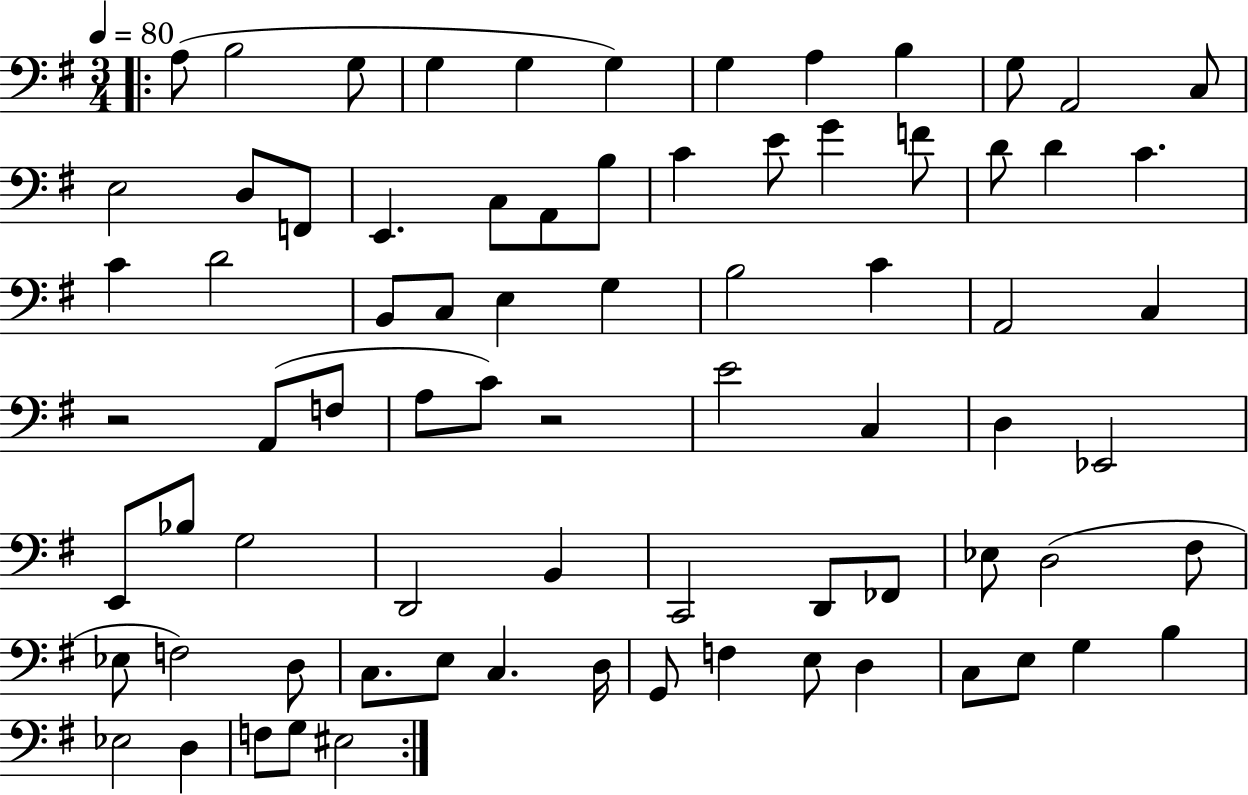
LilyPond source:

{
  \clef bass
  \numericTimeSignature
  \time 3/4
  \key g \major
  \tempo 4 = 80
  \repeat volta 2 { \bar ".|:" a8( b2 g8 | g4 g4 g4) | g4 a4 b4 | g8 a,2 c8 | \break e2 d8 f,8 | e,4. c8 a,8 b8 | c'4 e'8 g'4 f'8 | d'8 d'4 c'4. | \break c'4 d'2 | b,8 c8 e4 g4 | b2 c'4 | a,2 c4 | \break r2 a,8( f8 | a8 c'8) r2 | e'2 c4 | d4 ees,2 | \break e,8 bes8 g2 | d,2 b,4 | c,2 d,8 fes,8 | ees8 d2( fis8 | \break ees8 f2) d8 | c8. e8 c4. d16 | g,8 f4 e8 d4 | c8 e8 g4 b4 | \break ees2 d4 | f8 g8 eis2 | }
}